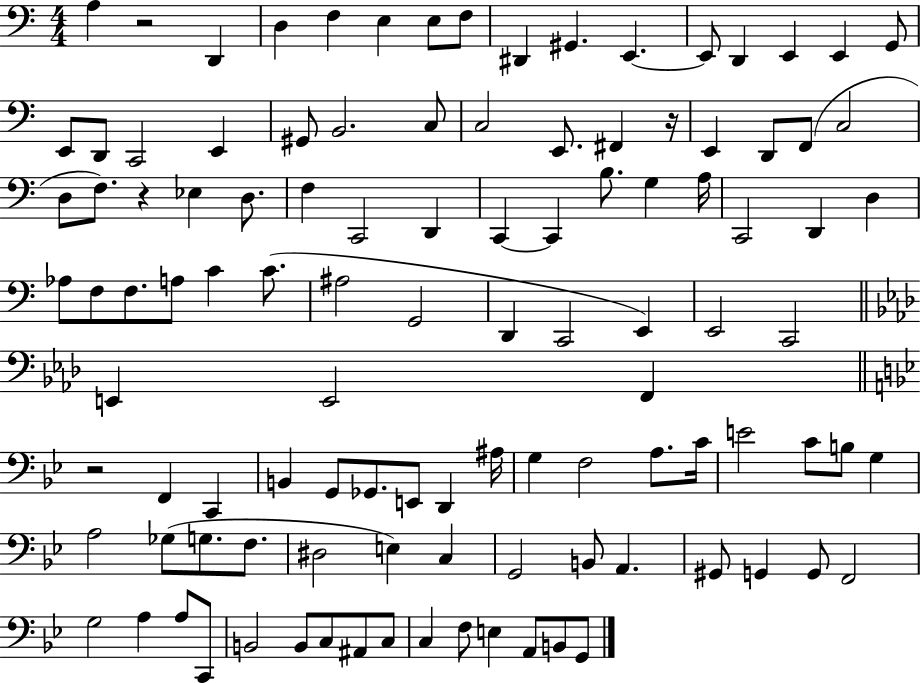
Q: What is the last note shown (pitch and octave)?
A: G2